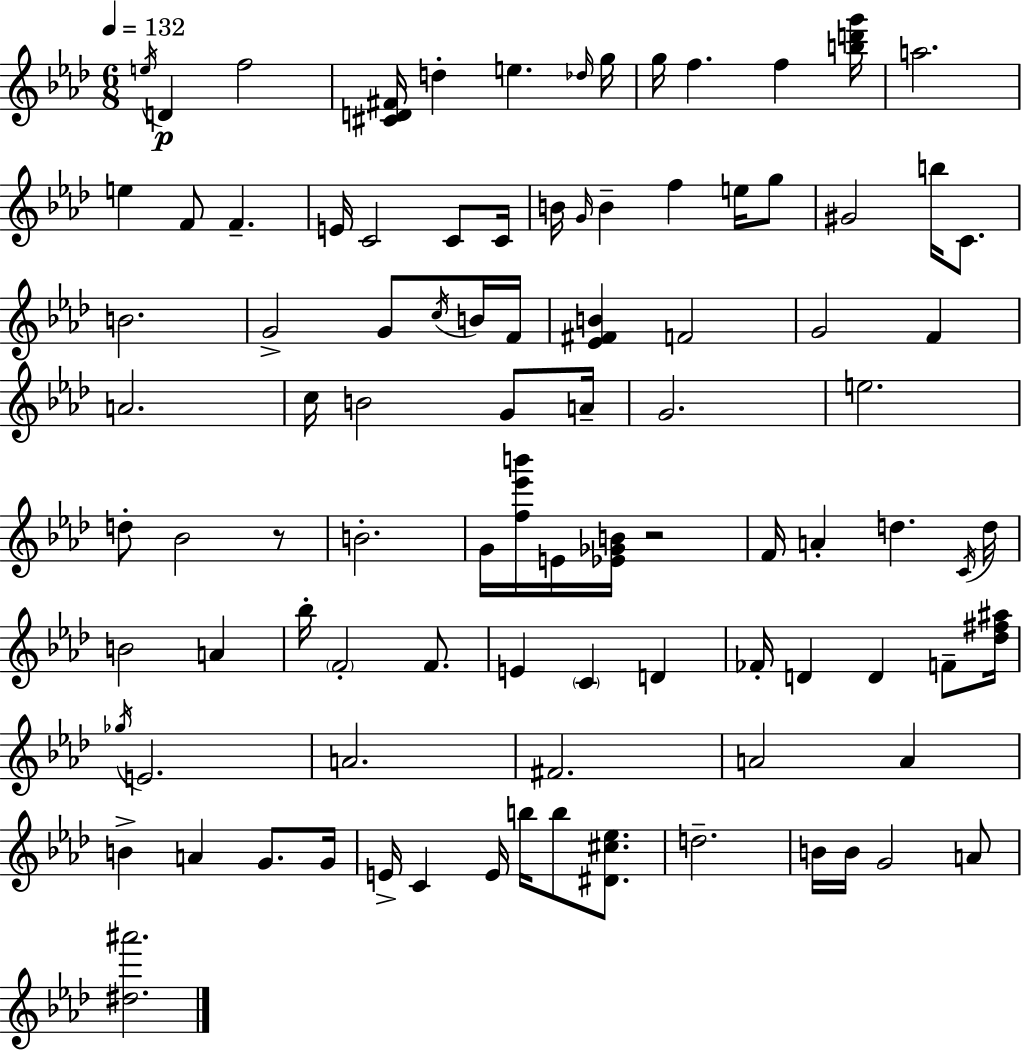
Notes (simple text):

{E5/s} D4/q F5/h [C#4,D4,F#4]/s D5/q E5/q. {Db5/s} G5/s G5/s F5/q. F5/q [B5,D6,G6]/s A5/h. E5/q F4/e F4/q. E4/s C4/h C4/e C4/s B4/s {G4/s} B4/q F5/q E5/s G5/e G#4/h B5/s C4/e. B4/h. G4/h G4/e {C5/s} B4/s F4/s [Eb4,F#4,B4]/q F4/h G4/h F4/q A4/h. C5/s B4/h G4/e A4/s G4/h. E5/h. D5/e Bb4/h R/e B4/h. G4/s [F5,Eb6,B6]/s E4/s [Eb4,Gb4,B4]/s R/h F4/s A4/q D5/q. {C4/s} D5/s B4/h A4/q Bb5/s F4/h F4/e. E4/q C4/q D4/q Fb4/s D4/q D4/q F4/e [Db5,F#5,A#5]/s {Gb5/s} E4/h. A4/h. F#4/h. A4/h A4/q B4/q A4/q G4/e. G4/s E4/s C4/q E4/s B5/s B5/e [D#4,C#5,Eb5]/e. D5/h. B4/s B4/s G4/h A4/e [D#5,A#6]/h.